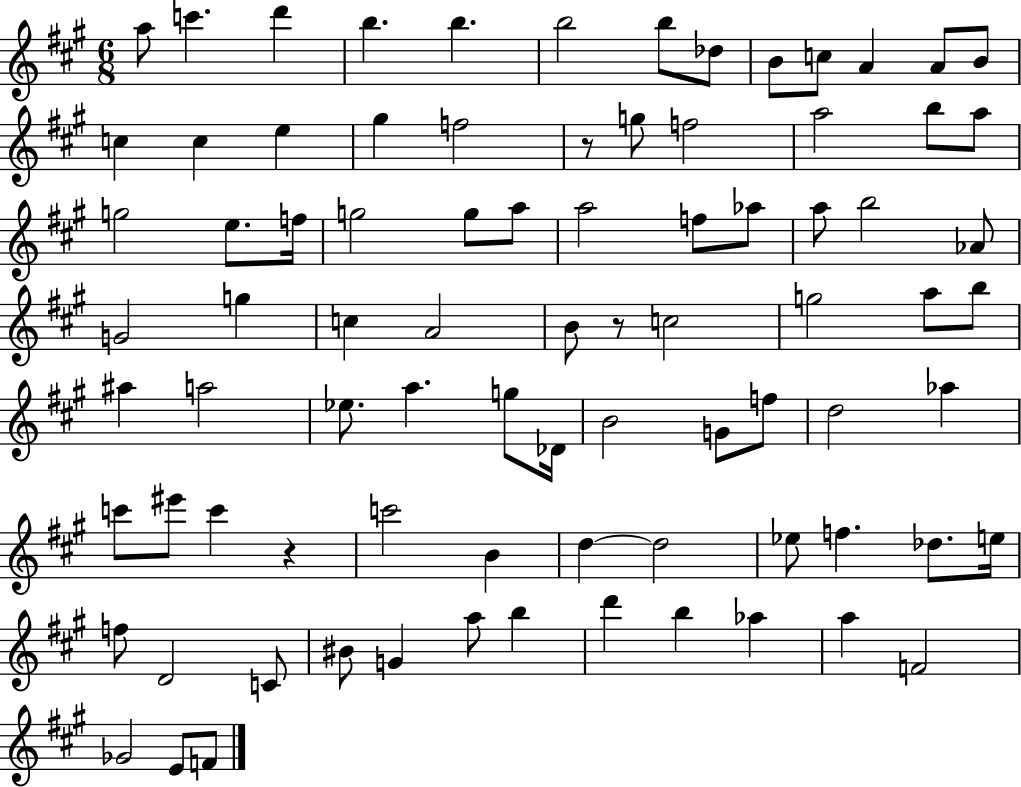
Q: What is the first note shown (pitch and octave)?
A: A5